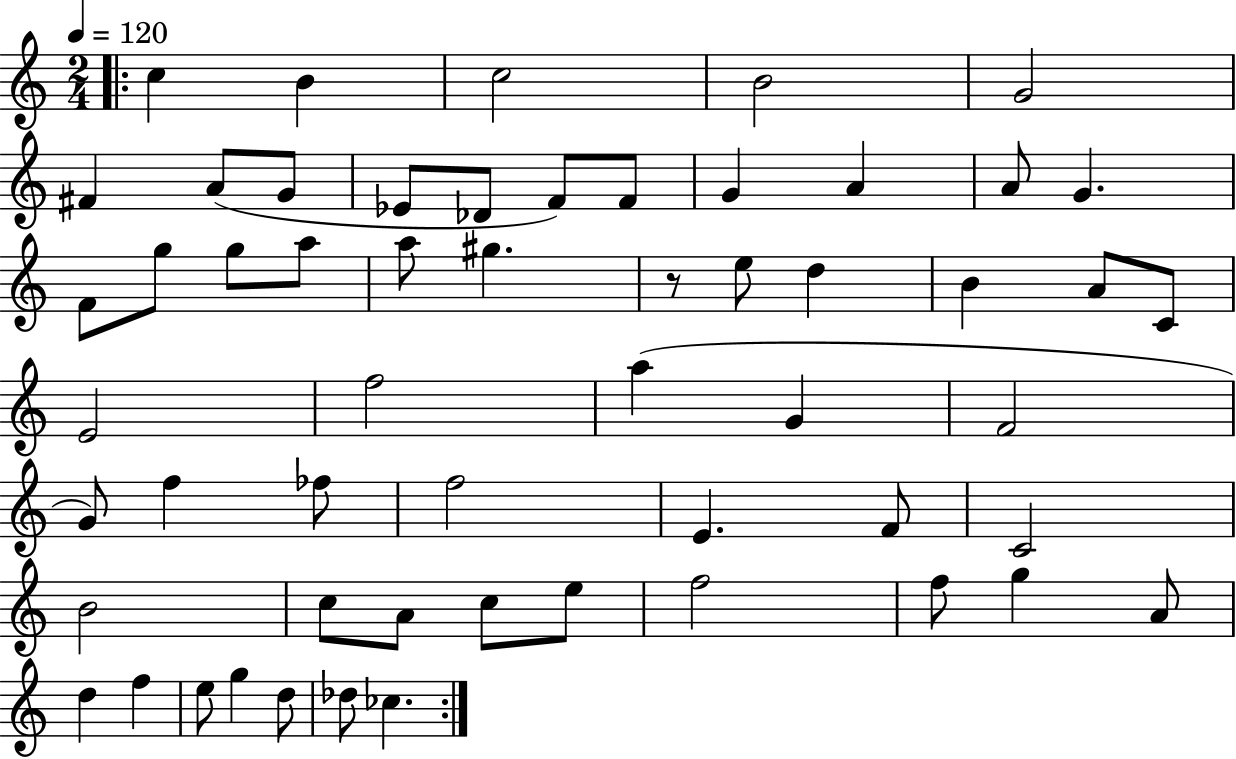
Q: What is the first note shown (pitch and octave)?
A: C5